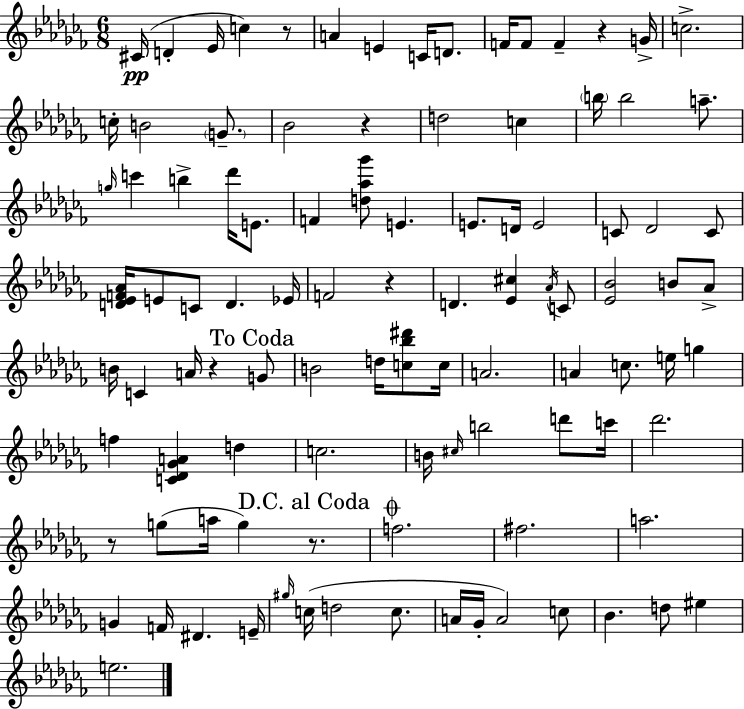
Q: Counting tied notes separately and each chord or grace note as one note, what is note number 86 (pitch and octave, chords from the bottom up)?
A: C5